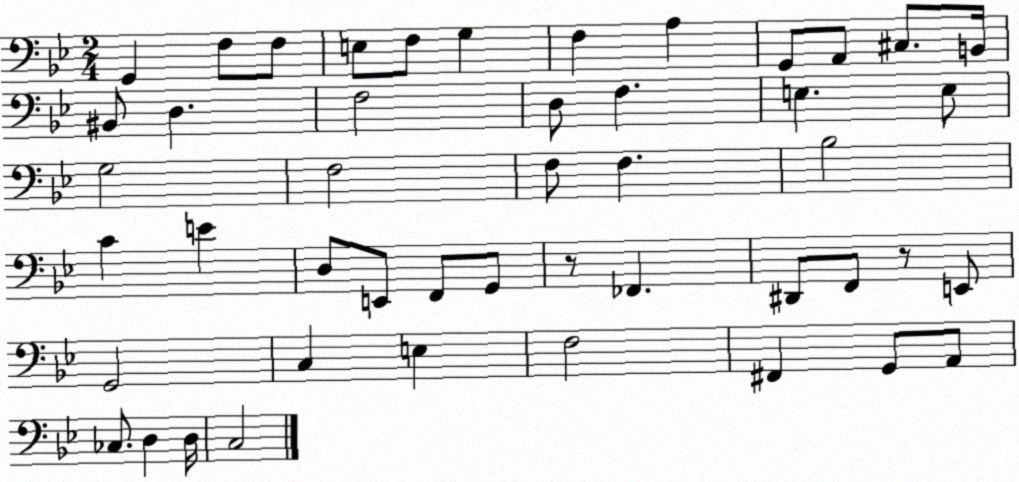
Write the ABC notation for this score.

X:1
T:
M:2/4
L:1/8
K:Bb clef=bass
G,,2 F, F, | =E, F, G,2 | F,2 A,2 | G,, A,, ^C,3/2 =B,,/2 |
^B,, D,3 | F,4 | D, F,3 | =E,3 =E, |
G,4 | F,4 | F, F,3 | B,4 |
C2 =E2 | D, =E,, F,, G,, | z _F,,3 | ^D,, F,, z =E,, |
G,,4 | C,2 =E,2 | F,4 | ^F,,2 G,, A,, |
_C,3/2 D,2 D,/2 | C,4 |]